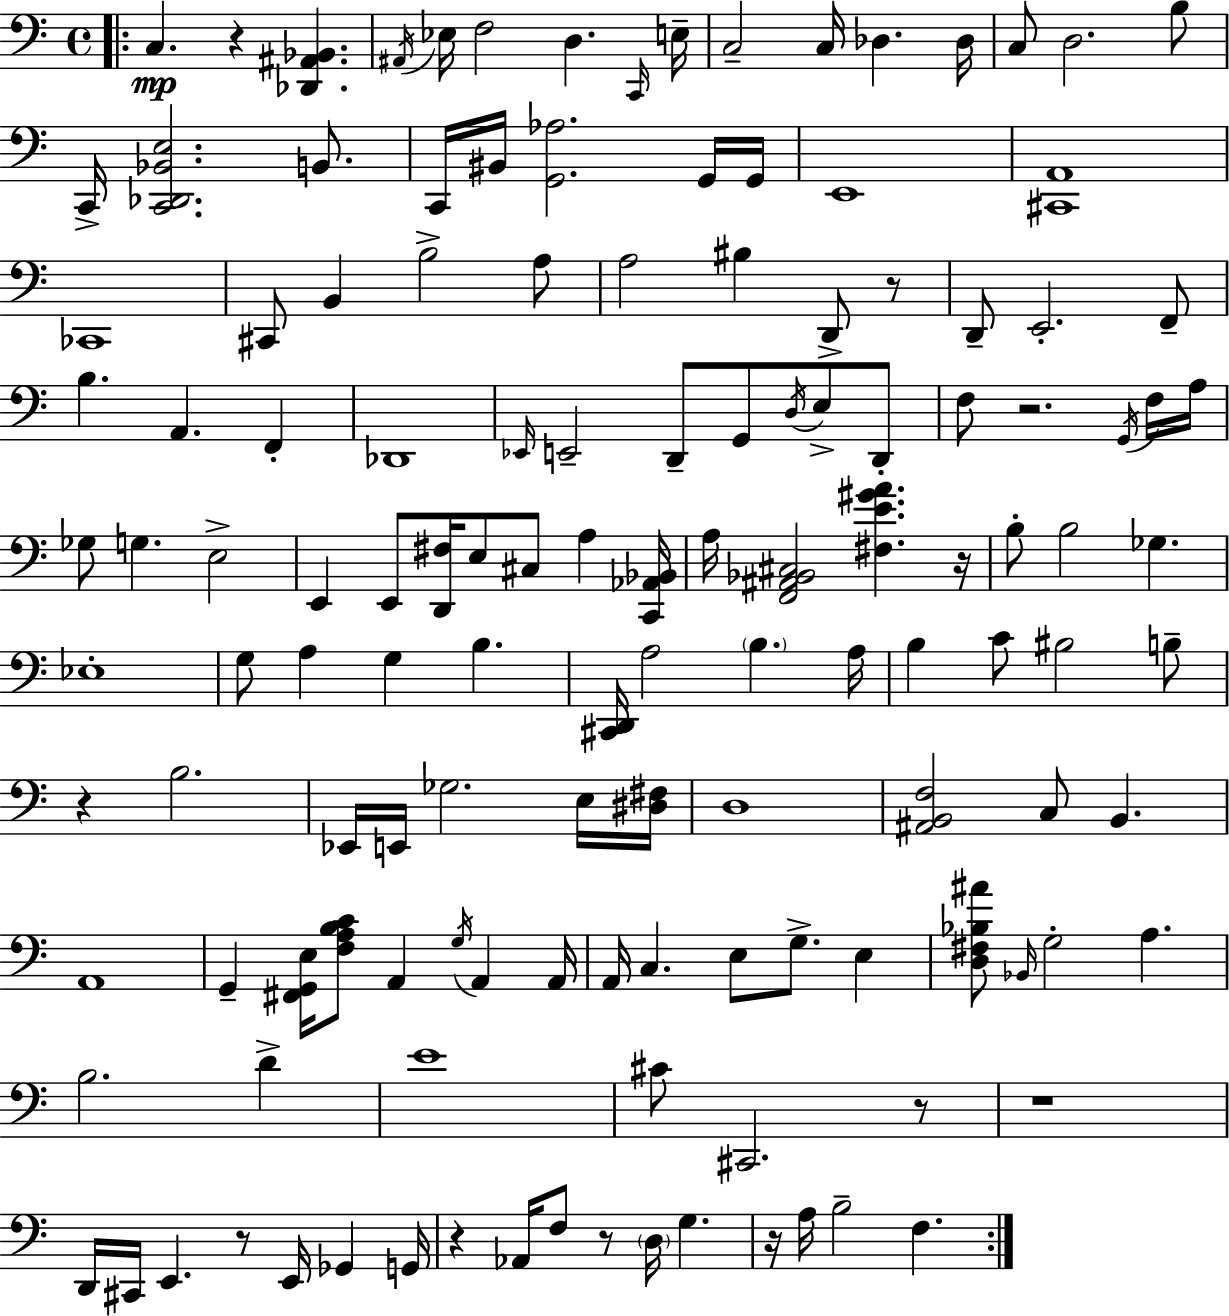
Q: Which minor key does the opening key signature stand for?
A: A minor